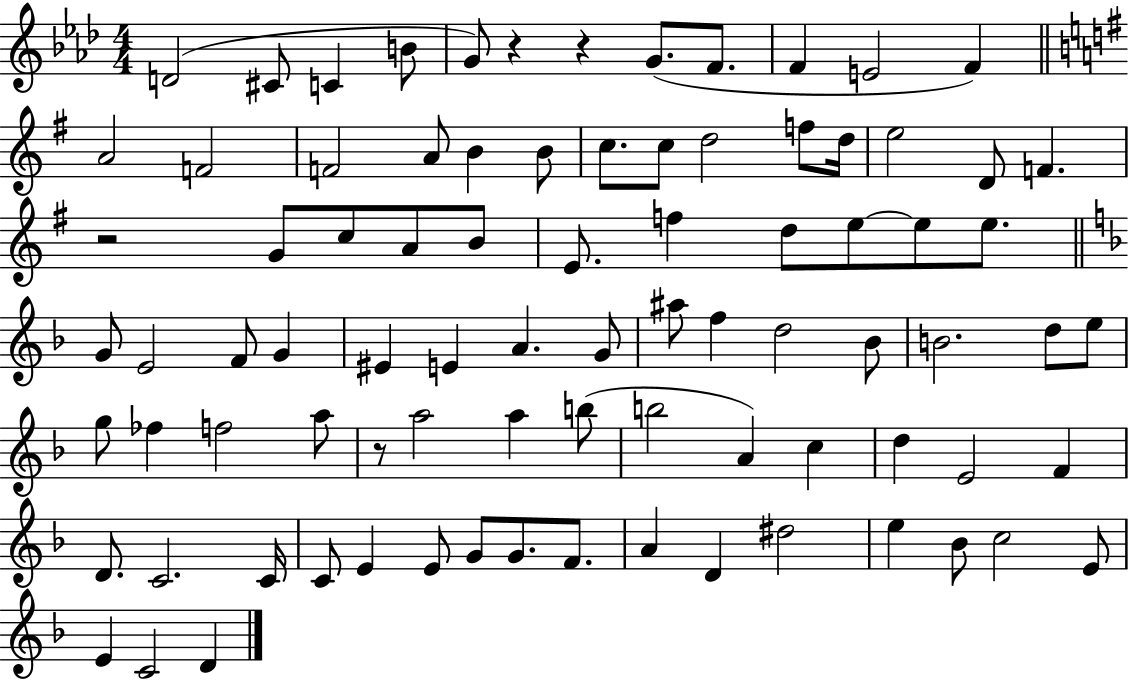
{
  \clef treble
  \numericTimeSignature
  \time 4/4
  \key aes \major
  d'2( cis'8 c'4 b'8 | g'8) r4 r4 g'8.( f'8. | f'4 e'2 f'4) | \bar "||" \break \key g \major a'2 f'2 | f'2 a'8 b'4 b'8 | c''8. c''8 d''2 f''8 d''16 | e''2 d'8 f'4. | \break r2 g'8 c''8 a'8 b'8 | e'8. f''4 d''8 e''8~ e''8 e''8. | \bar "||" \break \key f \major g'8 e'2 f'8 g'4 | eis'4 e'4 a'4. g'8 | ais''8 f''4 d''2 bes'8 | b'2. d''8 e''8 | \break g''8 fes''4 f''2 a''8 | r8 a''2 a''4 b''8( | b''2 a'4) c''4 | d''4 e'2 f'4 | \break d'8. c'2. c'16 | c'8 e'4 e'8 g'8 g'8. f'8. | a'4 d'4 dis''2 | e''4 bes'8 c''2 e'8 | \break e'4 c'2 d'4 | \bar "|."
}